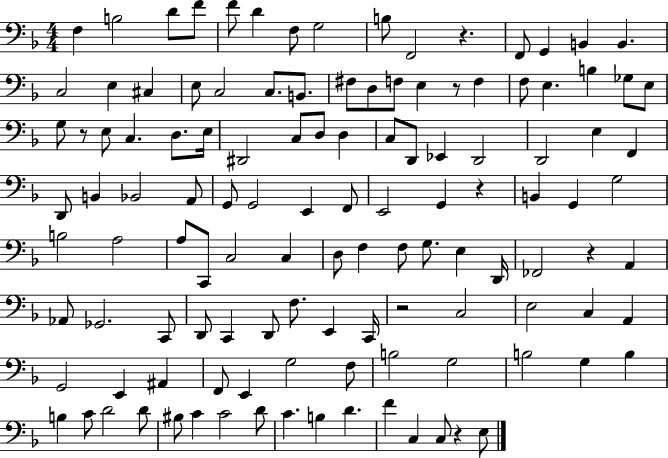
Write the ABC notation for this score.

X:1
T:
M:4/4
L:1/8
K:F clef=bass
F,2 =B,4 D F | F D2 F, G,4 | =B, F,,4 z3 | F,, G,,2 =B,,2 =B,,3 |
C,4 E,2 ^C,2 | E, C,4 C,3/2 =B,,3/2 | ^F, D, =F, E,2 z =F,2 | F, E,3 =B,2 _G, E, |
G, z E, C,3 D,3/2 E,/2 | ^D,,4 C, =D, =D,2 | C, D,, _E,,2 D,,4 | D,,4 E,2 F,,2 |
D,, =B,,2 _B,,4 A,, | G,, G,,4 E,,2 F,, | E,,4 G,,2 z2 | =B,,2 G,,2 G,4 |
=B,4 A,4 | A, C,, C,4 C,2 | D, F,2 F, G,3/2 E,2 D,,/2 | _F,,4 z2 A,,2 |
_A,, _G,,6 C,, | D,, C,,2 D,, F,3/2 E,,2 C,,/2 | z4 C,4 | E,4 C,2 A,,2 |
G,,4 E,,2 ^A,,2 | F,, E,,2 G,4 F, | =B,4 G,4 | =B,4 G,2 =B,2 |
=B,2 C D4 D | ^B, C2 C4 D | C3 =B,2 D3 | F2 C,2 C, z2 E, |]